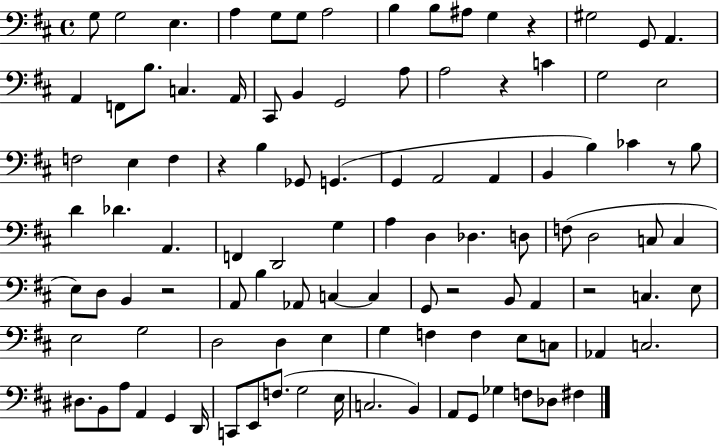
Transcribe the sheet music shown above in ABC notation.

X:1
T:
M:C
L:1/8
K:D clef=bass
G, G,4 E,3 | A,2 G, G, A,4 | B,2 B, ^A, G,2 z2 | ^G,4 =G,, A,,3 |
A,,2 =F,, B,3/2 =C,3 A,,/2 | C,, B,,2 G,,4 A, | A,4 z2 =C2 | G,4 E,4 |
=F,4 E,2 =F,2 | z2 B,2 _G,, (=G,,3 | G,,2 A,,4 A,,2 | B,,2 B,2) _C2 z B, |
D2 _D3 A,,3 | =F,,2 D,,4 G,2 | A,2 D,2 _D,3 =D, | (=F, D,4 =C, =C,2 |
E,) D, B,,2 z4 | A,, B,2 _A,, =C,2- =C,2 | G,, z4 B,, A,,2 | z4 =C,3 E, |
E,4 G,4 | D,4 D,2 E,2 | G,2 =F,2 =F,2 E, =C, | _A,,2 =C,6 |
^D,3/2 B,, A, A,,2 G,,2 =D,,/2 | =C,, E,, (=F,3/2 G,4 E,/2 | =C,6 B,,2) | A,, G,, _G,2 =F, _D, ^F,2 |]